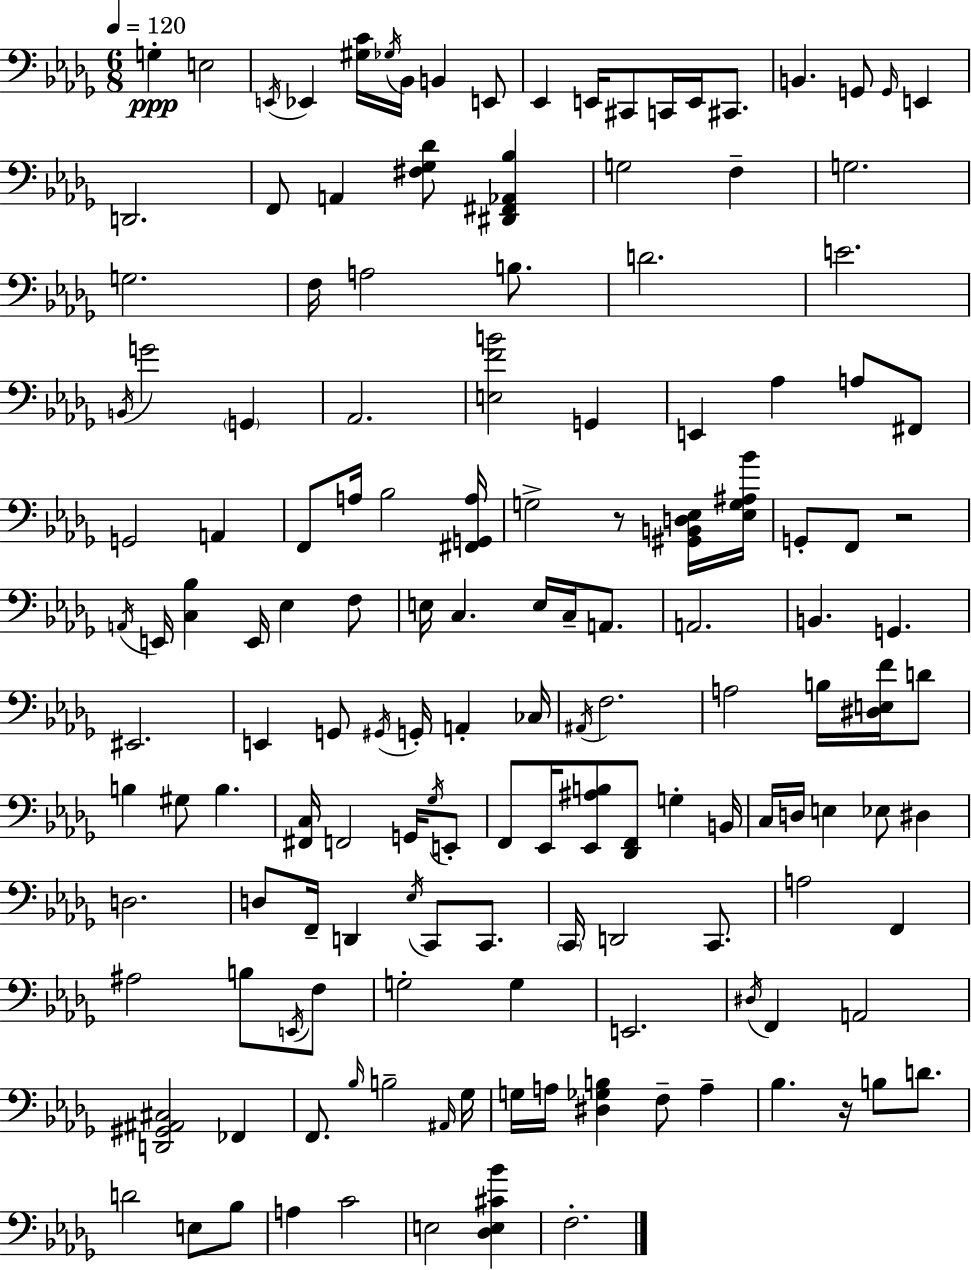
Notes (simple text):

G3/q E3/h {E2/s} Eb2/q [G#3,C4]/s {Gb3/s} Bb2/s B2/q E2/e Eb2/q E2/s C#2/e C2/s E2/s C#2/e. B2/q. G2/e {G2/s} E2/q D2/h. F2/e A2/q [F#3,Gb3,Db4]/e [D#2,F#2,Ab2,Bb3]/q G3/h F3/q G3/h. G3/h. F3/s A3/h B3/e. D4/h. E4/h. {B2/s} G4/h G2/q Ab2/h. [E3,F4,B4]/h G2/q E2/q Ab3/q A3/e F#2/e G2/h A2/q F2/e A3/s Bb3/h [F#2,G2,A3]/s G3/h R/e [G#2,B2,D3,Eb3]/s [Eb3,G3,A#3,Bb4]/s G2/e F2/e R/h {A2/s} E2/s [C3,Bb3]/q E2/s Eb3/q F3/e E3/s C3/q. E3/s C3/s A2/e. A2/h. B2/q. G2/q. E#2/h. E2/q G2/e {G#2/s} G2/s A2/q Cb3/s {A#2/s} F3/h. A3/h B3/s [D#3,E3,F4]/s D4/e B3/q G#3/e B3/q. [F#2,C3]/s F2/h G2/s {Gb3/s} E2/e F2/e Eb2/s [Eb2,A#3,B3]/e [Db2,F2]/e G3/q B2/s C3/s D3/s E3/q Eb3/e D#3/q D3/h. D3/e F2/s D2/q {Eb3/s} C2/e C2/e. C2/s D2/h C2/e. A3/h F2/q A#3/h B3/e {E2/s} F3/e G3/h G3/q E2/h. {D#3/s} F2/q A2/h [D2,G#2,A#2,C#3]/h Fb2/q F2/e. {Bb3/s} B3/h {A#2/s} Gb3/s G3/s A3/s [D#3,Gb3,B3]/q F3/e A3/q Bb3/q. R/s B3/e D4/e. D4/h E3/e Bb3/e A3/q C4/h E3/h [Db3,E3,C#4,Bb4]/q F3/h.